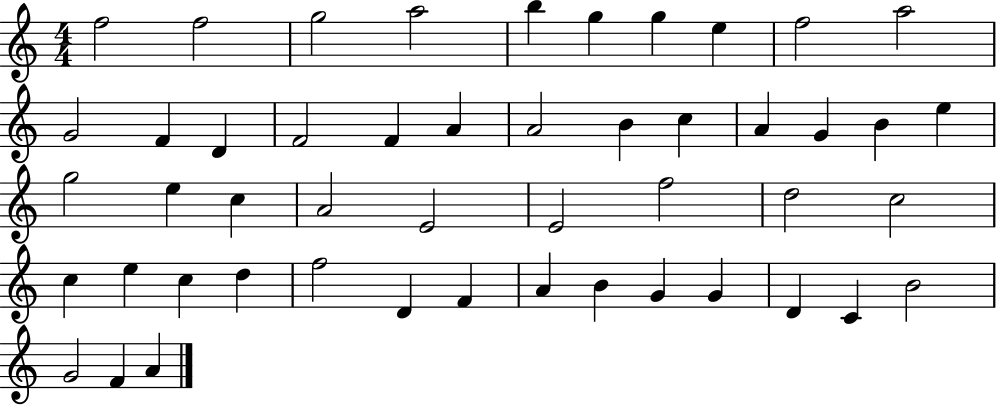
F5/h F5/h G5/h A5/h B5/q G5/q G5/q E5/q F5/h A5/h G4/h F4/q D4/q F4/h F4/q A4/q A4/h B4/q C5/q A4/q G4/q B4/q E5/q G5/h E5/q C5/q A4/h E4/h E4/h F5/h D5/h C5/h C5/q E5/q C5/q D5/q F5/h D4/q F4/q A4/q B4/q G4/q G4/q D4/q C4/q B4/h G4/h F4/q A4/q